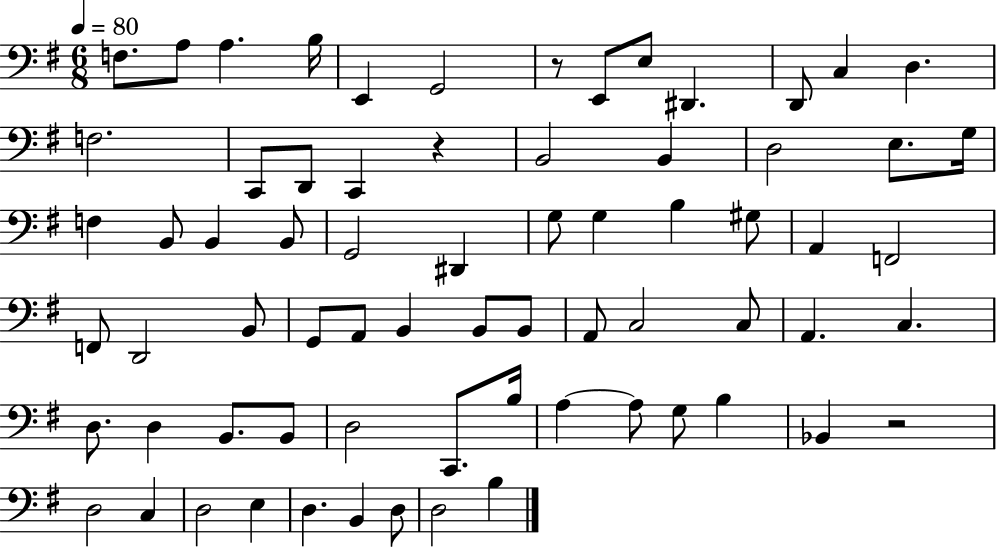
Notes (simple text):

F3/e. A3/e A3/q. B3/s E2/q G2/h R/e E2/e E3/e D#2/q. D2/e C3/q D3/q. F3/h. C2/e D2/e C2/q R/q B2/h B2/q D3/h E3/e. G3/s F3/q B2/e B2/q B2/e G2/h D#2/q G3/e G3/q B3/q G#3/e A2/q F2/h F2/e D2/h B2/e G2/e A2/e B2/q B2/e B2/e A2/e C3/h C3/e A2/q. C3/q. D3/e. D3/q B2/e. B2/e D3/h C2/e. B3/s A3/q A3/e G3/e B3/q Bb2/q R/h D3/h C3/q D3/h E3/q D3/q. B2/q D3/e D3/h B3/q